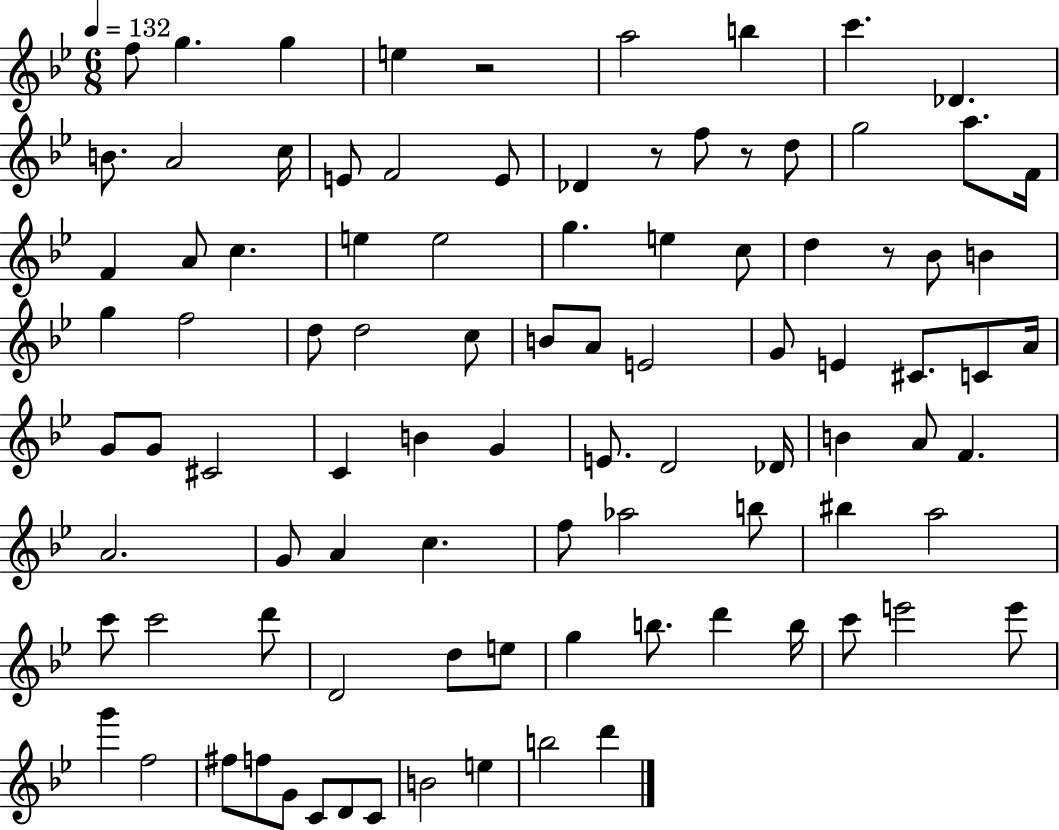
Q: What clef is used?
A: treble